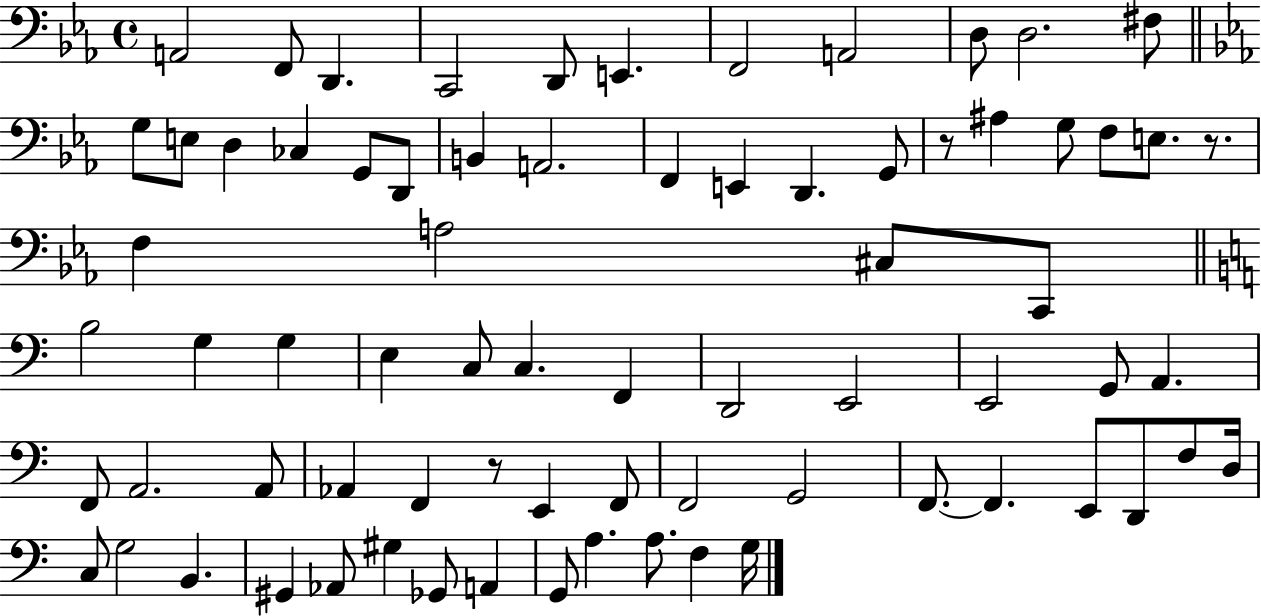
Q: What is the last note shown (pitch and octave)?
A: G3